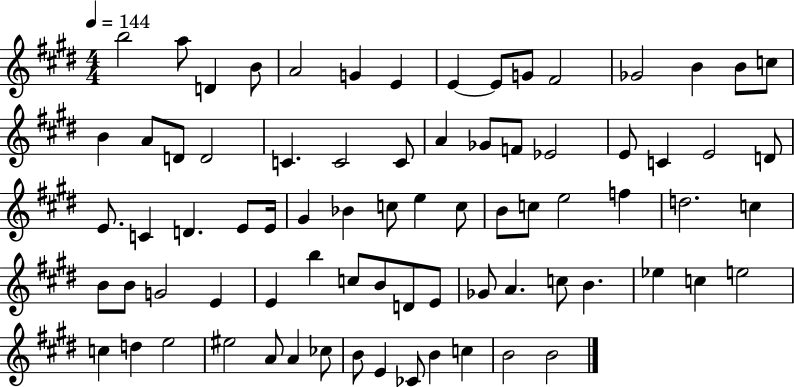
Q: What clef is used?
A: treble